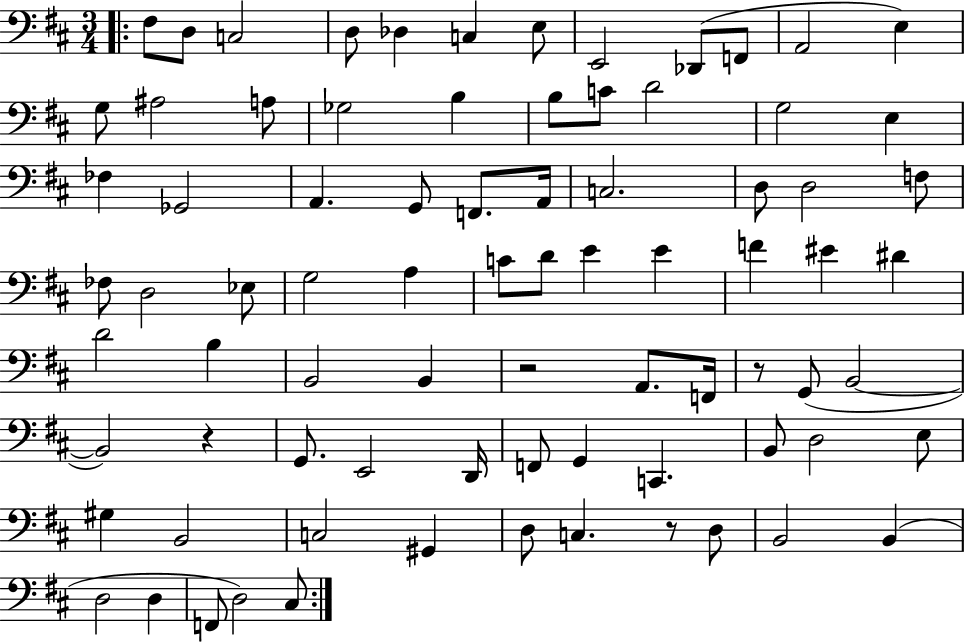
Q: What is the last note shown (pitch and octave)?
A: C#3